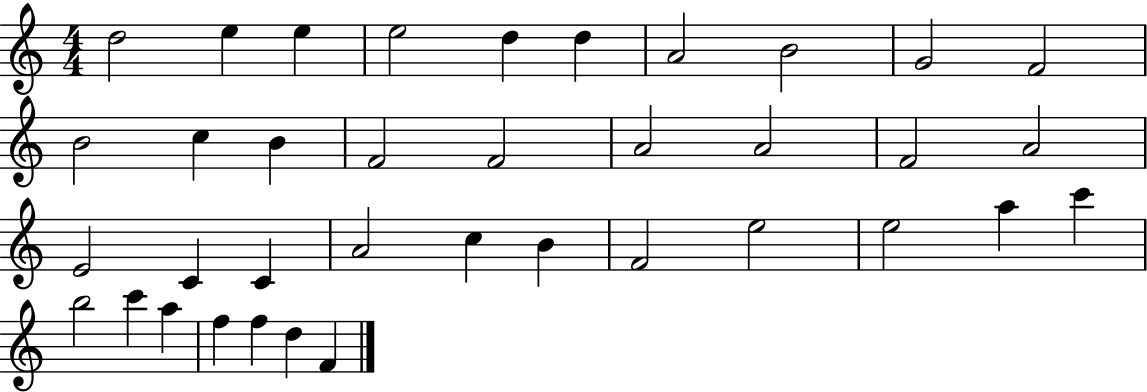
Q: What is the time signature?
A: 4/4